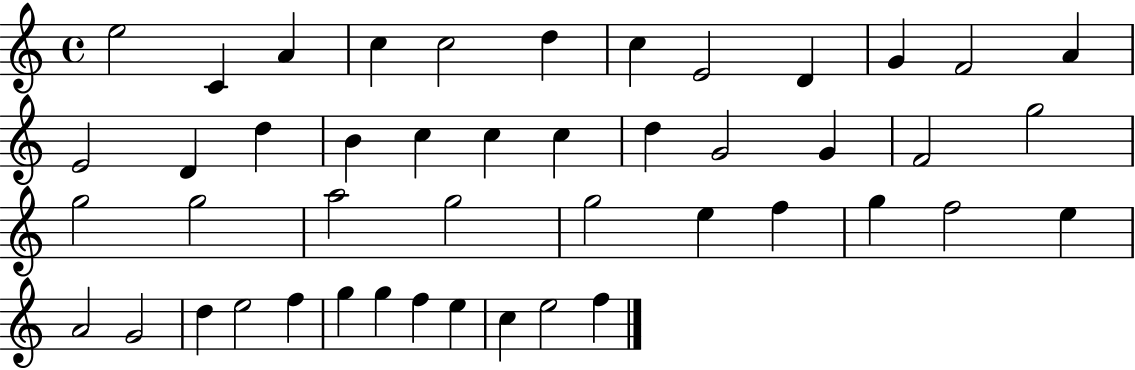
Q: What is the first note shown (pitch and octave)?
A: E5